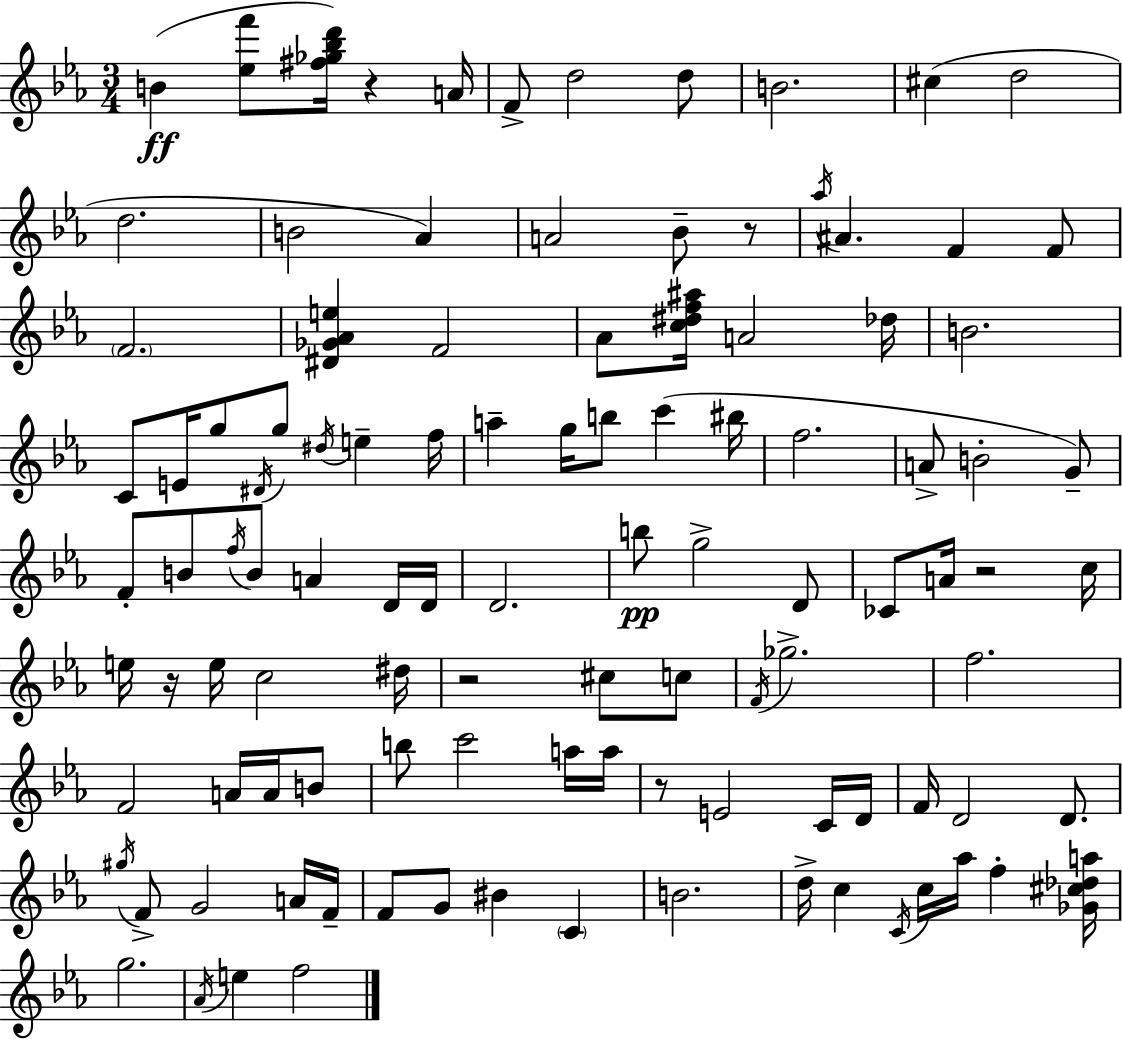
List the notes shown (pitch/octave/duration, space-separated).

B4/q [Eb5,F6]/e [F#5,Gb5,Bb5,D6]/s R/q A4/s F4/e D5/h D5/e B4/h. C#5/q D5/h D5/h. B4/h Ab4/q A4/h Bb4/e R/e {Ab5/s} A#4/q. F4/q F4/e F4/h. [D#4,Gb4,Ab4,E5]/q F4/h Ab4/e [C5,D#5,F5,A#5]/s A4/h Db5/s B4/h. C4/e E4/s G5/e {D#4/s} G5/e {D#5/s} E5/q F5/s A5/q G5/s B5/e C6/q B#5/s F5/h. A4/e B4/h G4/e F4/e B4/e {F5/s} B4/e A4/q D4/s D4/s D4/h. B5/e G5/h D4/e Cb4/e A4/s R/h C5/s E5/s R/s E5/s C5/h D#5/s R/h C#5/e C5/e {F4/s} Gb5/h. F5/h. F4/h A4/s A4/s B4/e B5/e C6/h A5/s A5/s R/e E4/h C4/s D4/s F4/s D4/h D4/e. {G#5/s} F4/e G4/h A4/s F4/s F4/e G4/e B#4/q C4/q B4/h. D5/s C5/q {C4/s} C5/s Ab5/s F5/q [Gb4,C#5,Db5,A5]/s G5/h. {Ab4/s} E5/q F5/h